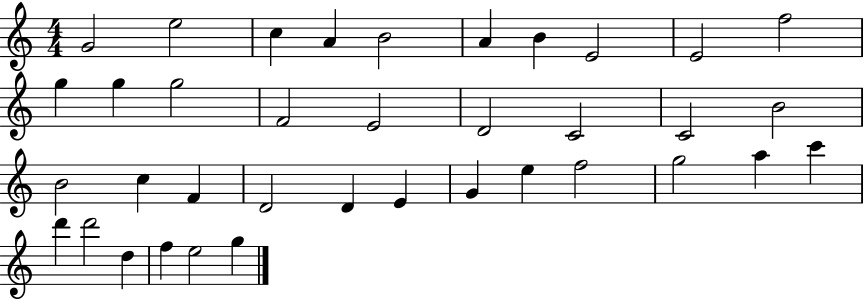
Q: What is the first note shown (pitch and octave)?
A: G4